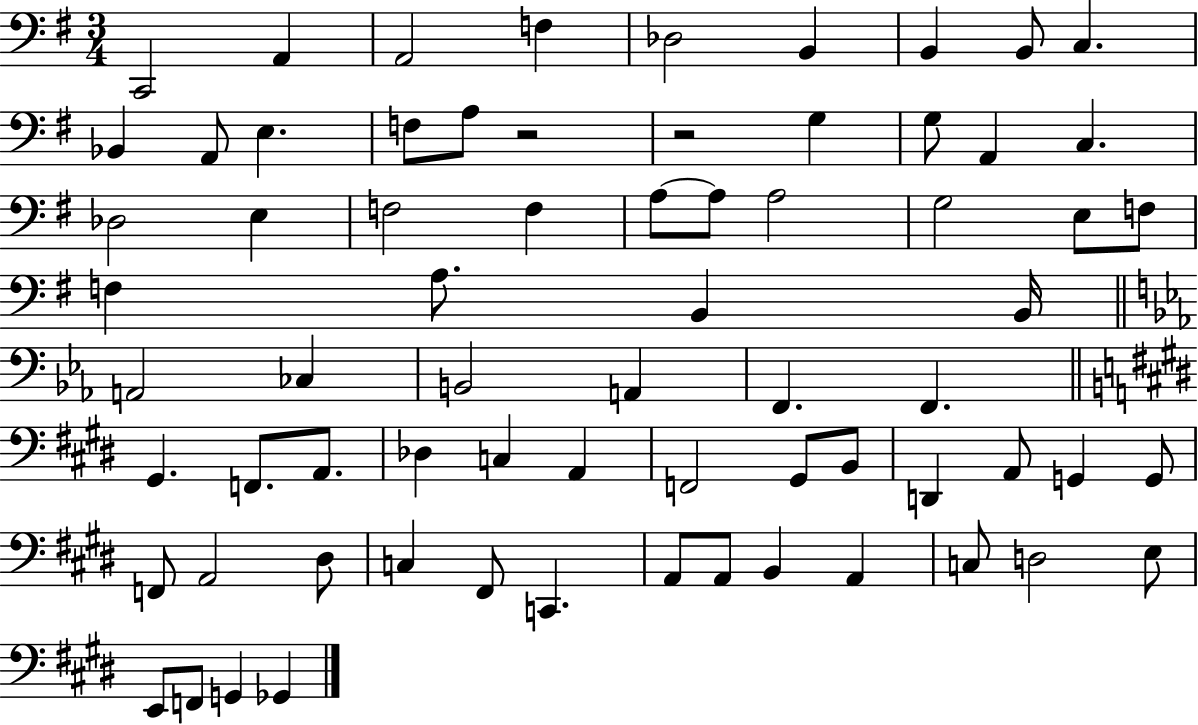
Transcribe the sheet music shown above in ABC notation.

X:1
T:
M:3/4
L:1/8
K:G clef=bass
C,,4 A,,2 | A,,4 =F,2 | _D,4 B,,2 | B,,2 B,, C,3 |
_B,,2 A,, E,3 | =F, A, z4 | z4 G,2 | G, A,,2 C,3 |
_D,4 E,2 | =F,4 =F,2 | A,- A, A,4 | G,4 E, =F, |
=F,2 A,3/2 B,,2 B,,/2 ||
K:Eb clef=bass
=A,,4 _C,2 | =B,,4 =A,,2 | F,,3 F,,3 ||
K:E clef=bass
G,,3 =F,,3/2 A,,3/2 | _D,2 =C,2 A,,2 | =F,,4 G,, B,, | =D,,2 A,, =G,,2 =G,, |
=F,, A,,4 D, | =C,2 F,, =C,,3 | A,, A,, B,,2 A,,2 | =C, =D,4 E, |
E,, =F,, =G,,2 _G,,2 |]